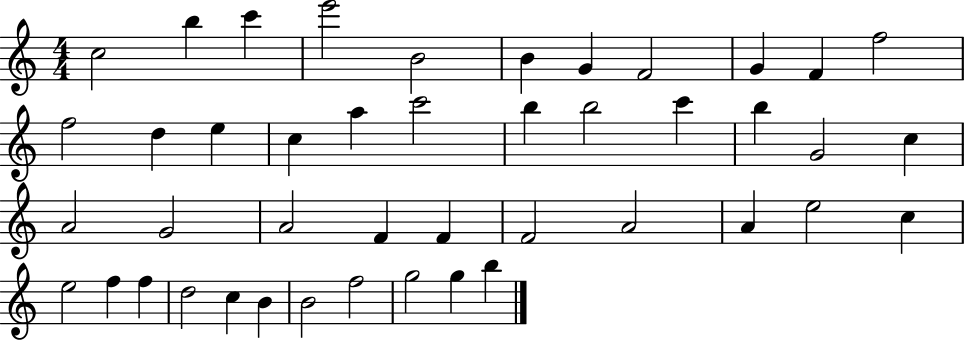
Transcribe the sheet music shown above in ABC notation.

X:1
T:
M:4/4
L:1/8
K:C
c4 b2 c'2 | e'4 B4 | B2 G2 F4 | G2 F2 f4 |
f4 d2 e2 | c2 a2 c'4 | b2 b4 c'2 | b2 G4 c2 |
A4 G4 | A4 F2 F2 | F4 A4 | A2 e4 c2 |
e4 f2 f2 | d4 c2 B2 | B4 f4 | g4 g2 b2 |]